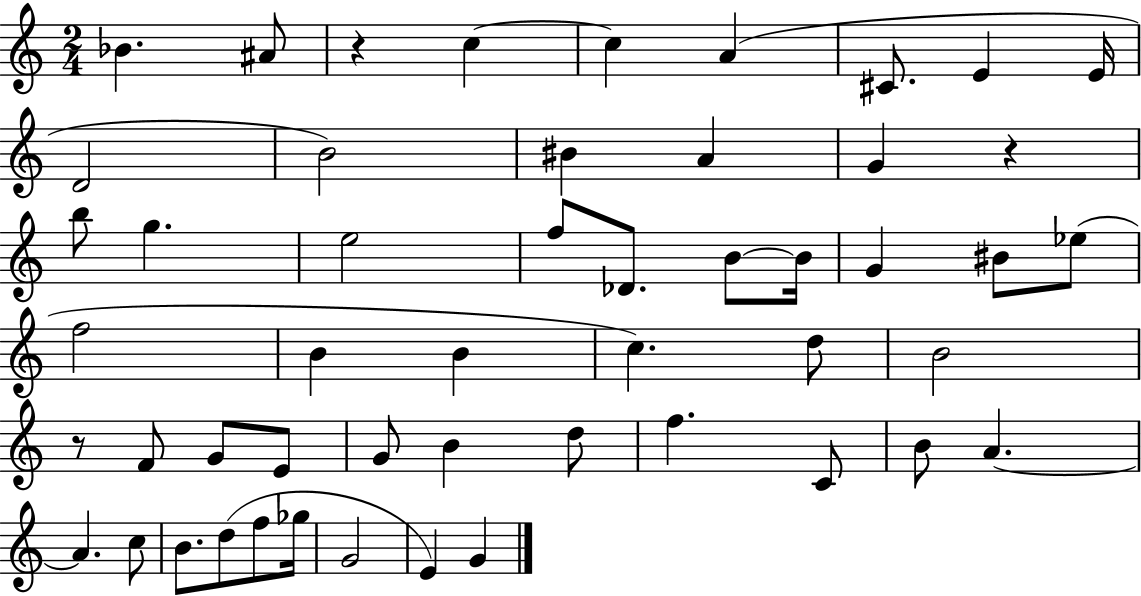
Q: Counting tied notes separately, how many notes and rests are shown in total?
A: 51